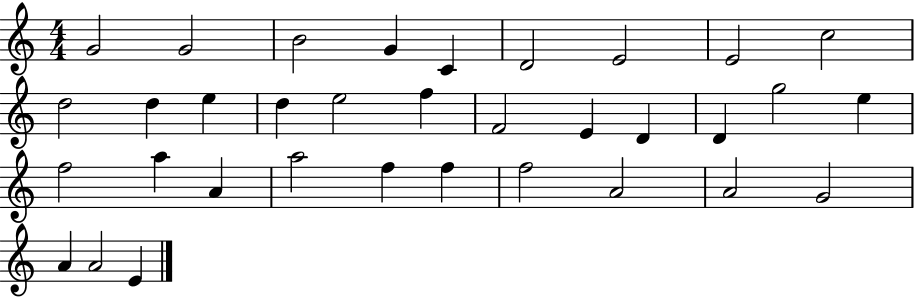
G4/h G4/h B4/h G4/q C4/q D4/h E4/h E4/h C5/h D5/h D5/q E5/q D5/q E5/h F5/q F4/h E4/q D4/q D4/q G5/h E5/q F5/h A5/q A4/q A5/h F5/q F5/q F5/h A4/h A4/h G4/h A4/q A4/h E4/q